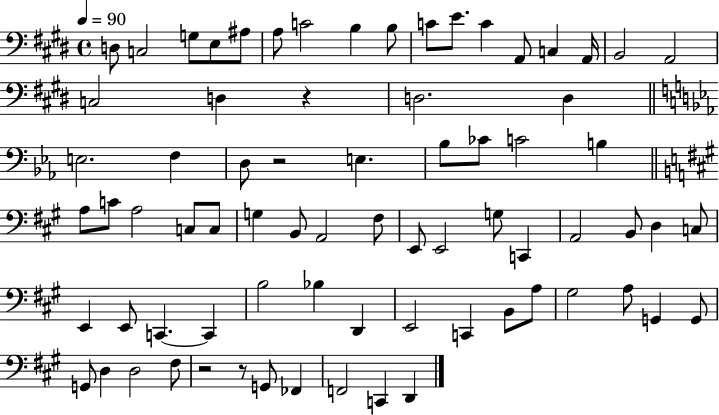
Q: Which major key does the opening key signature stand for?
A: E major